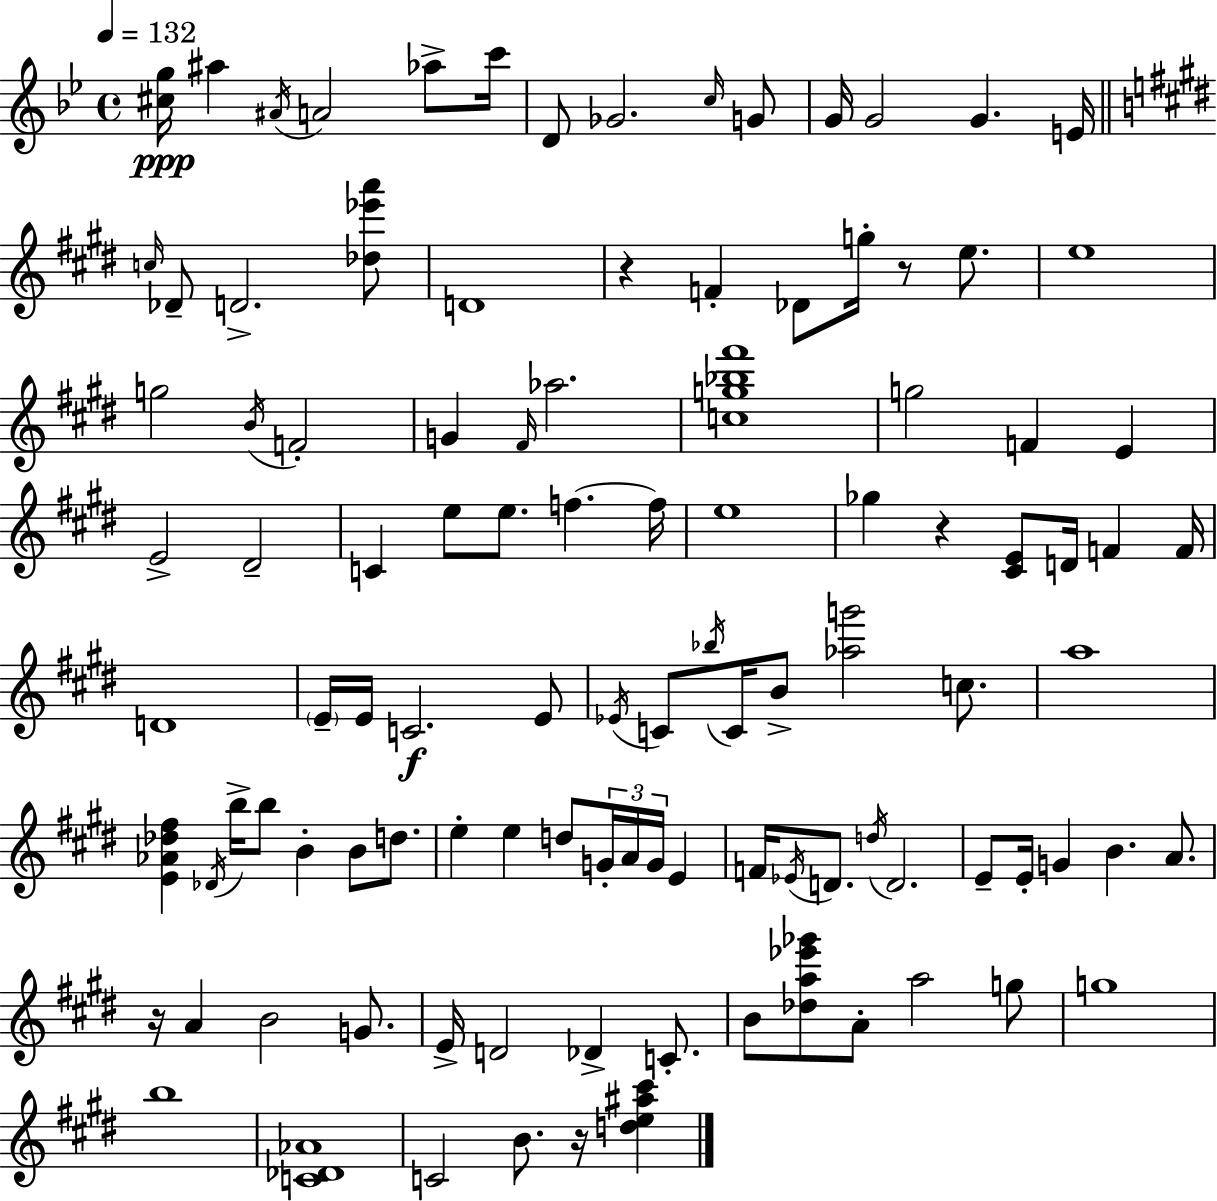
[C#5,G5]/s A#5/q {A#4/s} A4/h Ab5/e C6/s D4/e Gb4/h. {C5/s} G4/e G4/s G4/h G4/q. E4/s {C5/s} Db4/e D4/h. [Db5,Eb6,A6]/e D4/w R/q F4/q Db4/e G5/s R/e E5/e. E5/w G5/h {B4/s} F4/h G4/q {F#4/s} Ab5/h. [C5,G5,Bb5,F#6]/w G5/h F4/q E4/q E4/h D#4/h C4/q E5/e E5/e. F5/q. F5/s E5/w Gb5/q R/q [C#4,E4]/e D4/s F4/q F4/s D4/w E4/s E4/s C4/h. E4/e {Eb4/s} C4/e {Bb5/s} C4/s B4/e [Ab5,G6]/h C5/e. A5/w [E4,Ab4,Db5,F#5]/q {Db4/s} B5/s B5/e B4/q B4/e D5/e. E5/q E5/q D5/e 3(G4/s A4/s G4/s) E4/q F4/s {Eb4/s} D4/e. {D5/s} D4/h. E4/e E4/s G4/q B4/q. A4/e. R/s A4/q B4/h G4/e. E4/s D4/h Db4/q C4/e. B4/e [Db5,A5,Eb6,Gb6]/e A4/e A5/h G5/e G5/w B5/w [C4,Db4,Ab4]/w C4/h B4/e. R/s [D5,E5,A#5,C#6]/q